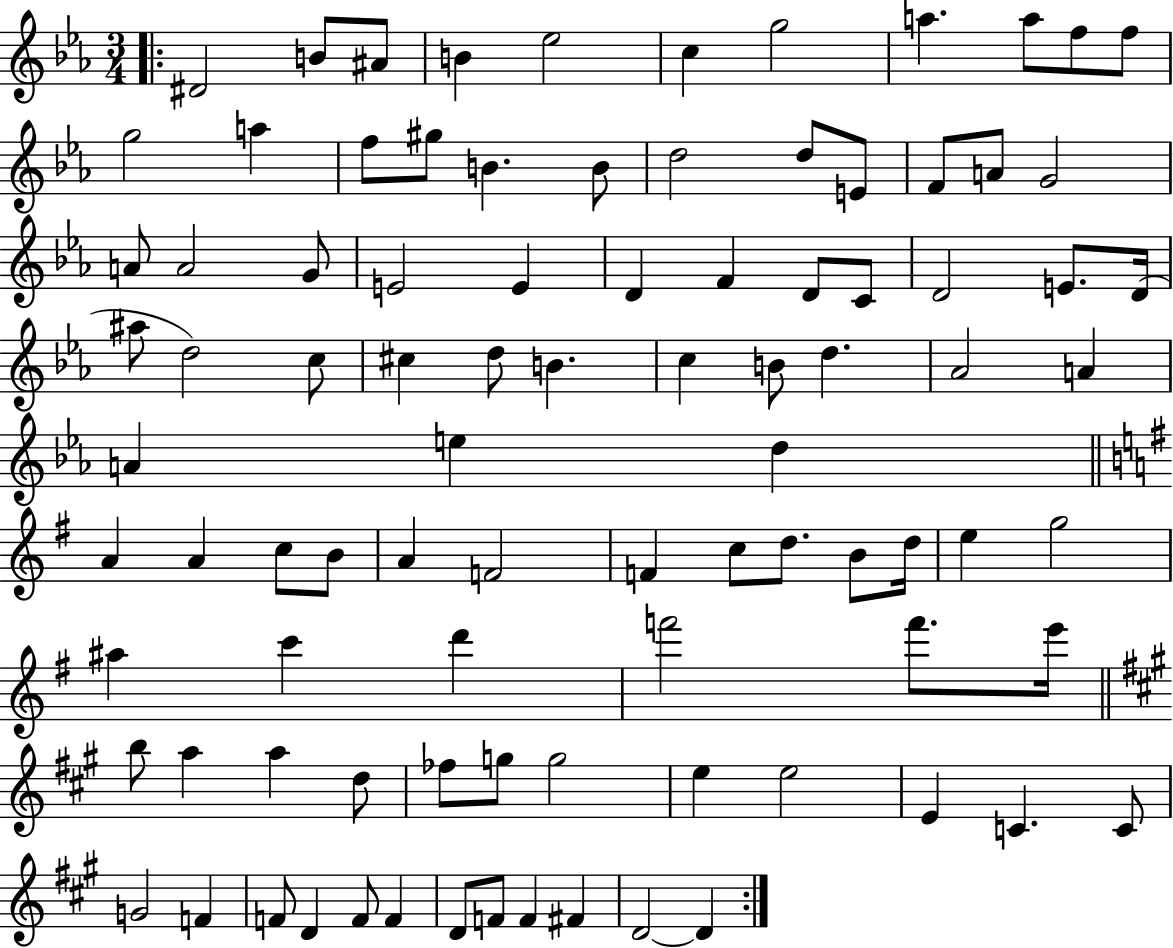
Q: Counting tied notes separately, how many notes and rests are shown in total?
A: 92